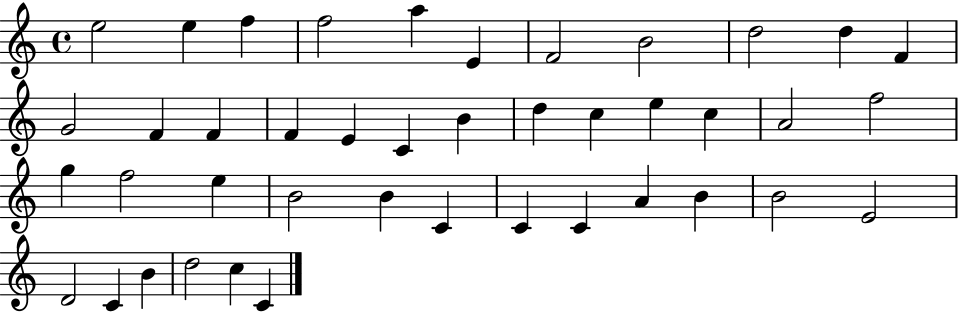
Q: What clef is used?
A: treble